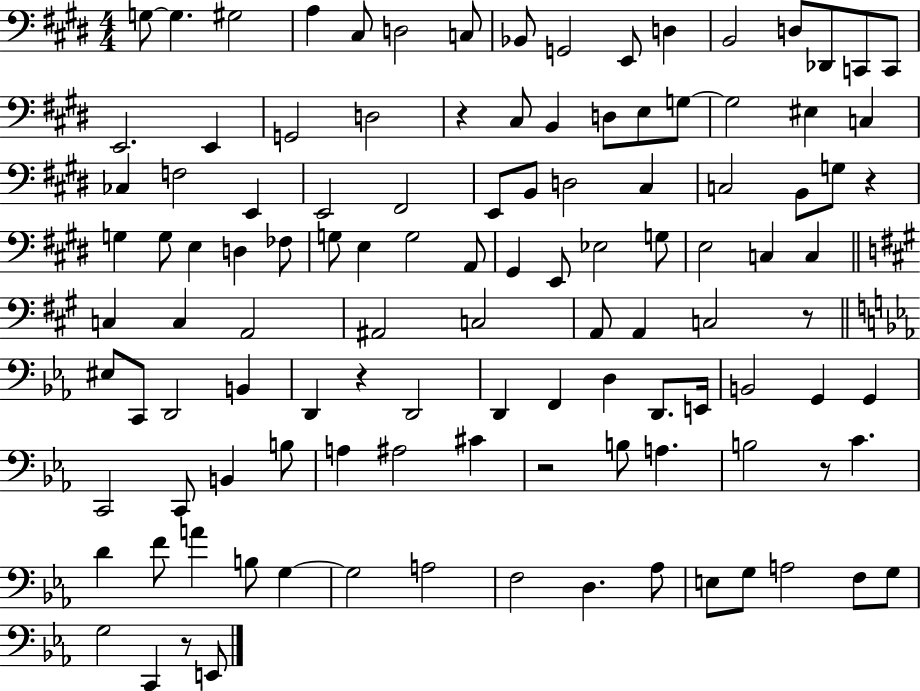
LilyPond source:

{
  \clef bass
  \numericTimeSignature
  \time 4/4
  \key e \major
  g8~ g4. gis2 | a4 cis8 d2 c8 | bes,8 g,2 e,8 d4 | b,2 d8 des,8 c,8 c,8 | \break e,2. e,4 | g,2 d2 | r4 cis8 b,4 d8 e8 g8~ | g2 eis4 c4 | \break ces4 f2 e,4 | e,2 fis,2 | e,8 b,8 d2 cis4 | c2 b,8 g8 r4 | \break g4 g8 e4 d4 fes8 | g8 e4 g2 a,8 | gis,4 e,8 ees2 g8 | e2 c4 c4 | \break \bar "||" \break \key a \major c4 c4 a,2 | ais,2 c2 | a,8 a,4 c2 r8 | \bar "||" \break \key ees \major eis8 c,8 d,2 b,4 | d,4 r4 d,2 | d,4 f,4 d4 d,8. e,16 | b,2 g,4 g,4 | \break c,2 c,8 b,4 b8 | a4 ais2 cis'4 | r2 b8 a4. | b2 r8 c'4. | \break d'4 f'8 a'4 b8 g4~ | g2 a2 | f2 d4. aes8 | e8 g8 a2 f8 g8 | \break g2 c,4 r8 e,8 | \bar "|."
}